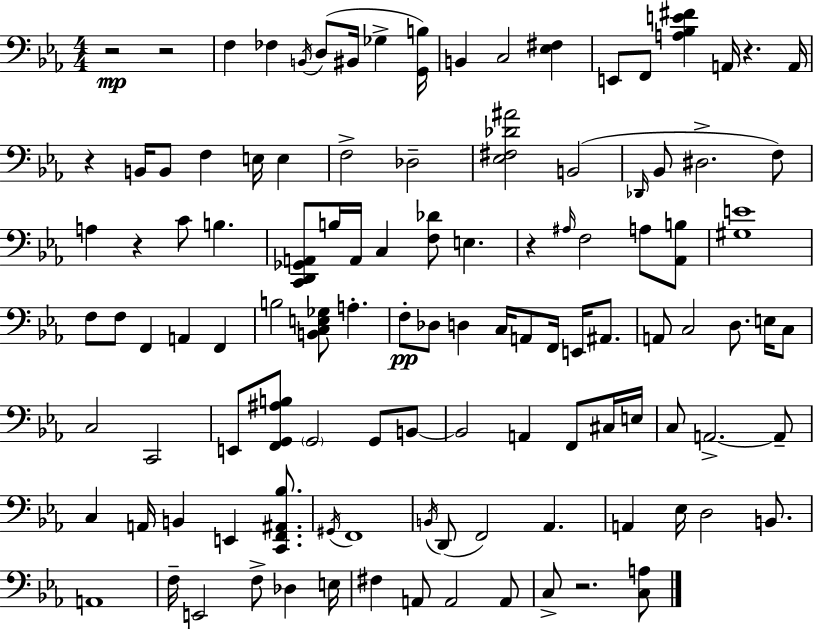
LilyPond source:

{
  \clef bass
  \numericTimeSignature
  \time 4/4
  \key c \minor
  r2\mp r2 | f4 fes4 \acciaccatura { b,16 }( d8 bis,16 ges4-> <g, b>16) | b,4 c2 <ees fis>4 | e,8 f,8 <a bes e' fis'>4 a,16 r4. a,16 | \break r4 b,16 b,8 f4 e16 e4 | f2-> des2-- | <ees fis des' ais'>2 b,2( | \grace { des,16 } bes,8 dis2.-> f8) | \break a4 r4 c'8 b4. | <c, d, ges, a,>8 b16 a,16 c4 <f des'>8 e4. | r4 \grace { ais16 } f2 a8 <aes, b>8 | <gis e'>1 | \break f8 f8 f,4 a,4 f,4 | b2 <b, c e ges>8 a4.-. | f8-.\pp des8 d4 c16 a,8 f,16 e,16 ais,8. | a,8 c2 d8. e16 c8 | \break c2 c,2 | e,8 <f, g, ais b>8 \parenthesize g,2 g,8 b,8~ | b,2 a,4 f,8 cis16 e16 | c8 a,2.->~ a,8-- | \break c4 a,16 b,4 e,4 <c, f, ais, bes>8. | \acciaccatura { gis,16 } f,1 | \acciaccatura { b,16 }( d,8 f,2) aes,4. | a,4 ees16 d2 b,8. | \break a,1 | f16-- e,2 f8-> des4 e16 | fis4 a,8 a,2 a,8 | c8-> r2. <c a>8 | \break \bar "|."
}